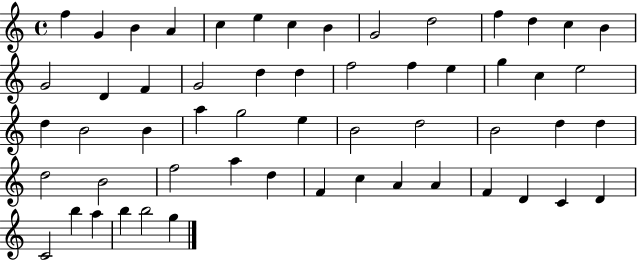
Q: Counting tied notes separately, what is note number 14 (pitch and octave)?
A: B4